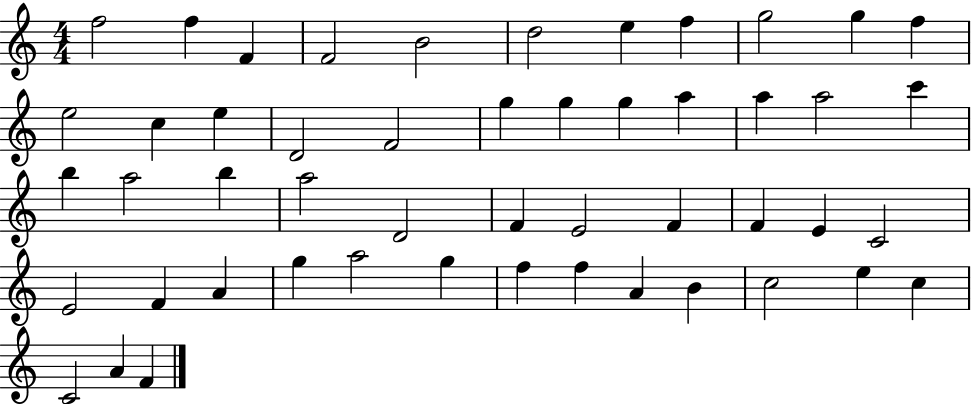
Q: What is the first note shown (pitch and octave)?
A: F5